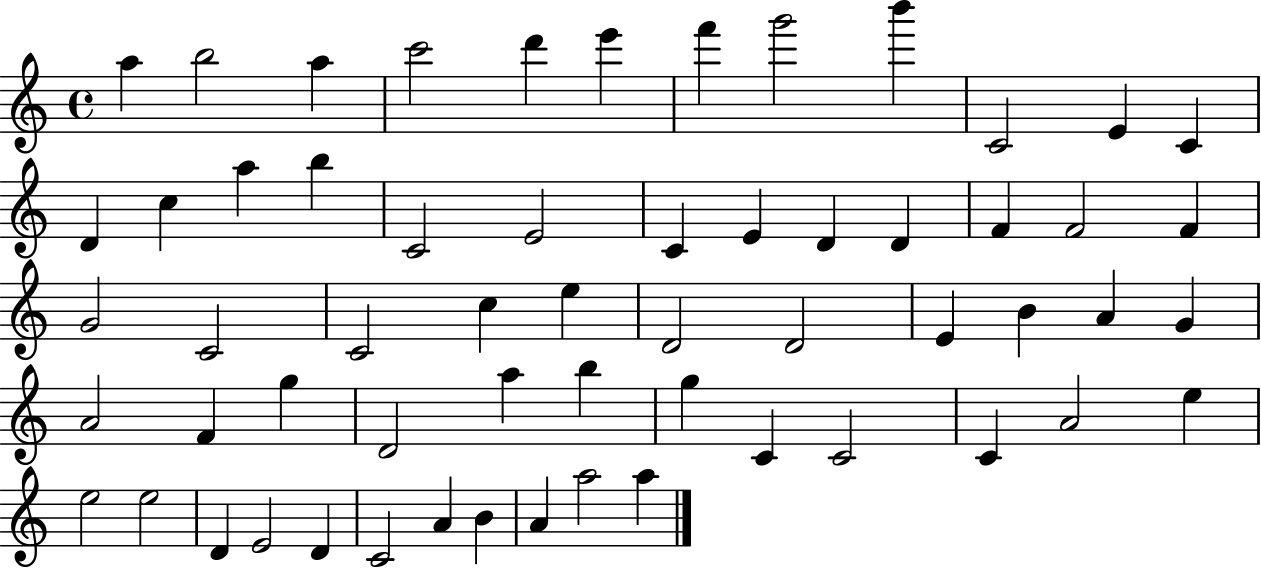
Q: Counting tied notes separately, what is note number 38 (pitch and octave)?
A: F4